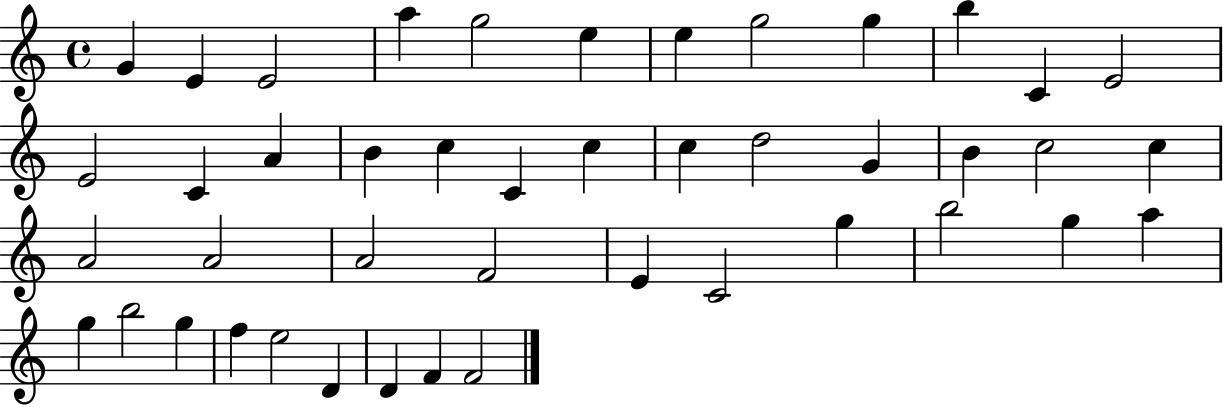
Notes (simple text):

G4/q E4/q E4/h A5/q G5/h E5/q E5/q G5/h G5/q B5/q C4/q E4/h E4/h C4/q A4/q B4/q C5/q C4/q C5/q C5/q D5/h G4/q B4/q C5/h C5/q A4/h A4/h A4/h F4/h E4/q C4/h G5/q B5/h G5/q A5/q G5/q B5/h G5/q F5/q E5/h D4/q D4/q F4/q F4/h